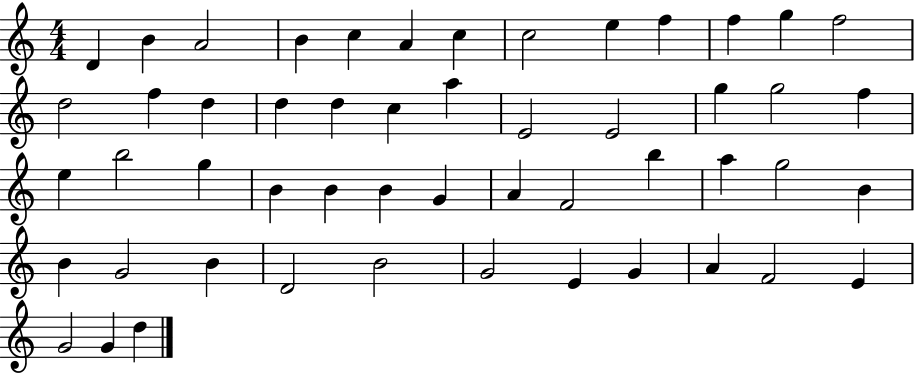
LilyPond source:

{
  \clef treble
  \numericTimeSignature
  \time 4/4
  \key c \major
  d'4 b'4 a'2 | b'4 c''4 a'4 c''4 | c''2 e''4 f''4 | f''4 g''4 f''2 | \break d''2 f''4 d''4 | d''4 d''4 c''4 a''4 | e'2 e'2 | g''4 g''2 f''4 | \break e''4 b''2 g''4 | b'4 b'4 b'4 g'4 | a'4 f'2 b''4 | a''4 g''2 b'4 | \break b'4 g'2 b'4 | d'2 b'2 | g'2 e'4 g'4 | a'4 f'2 e'4 | \break g'2 g'4 d''4 | \bar "|."
}